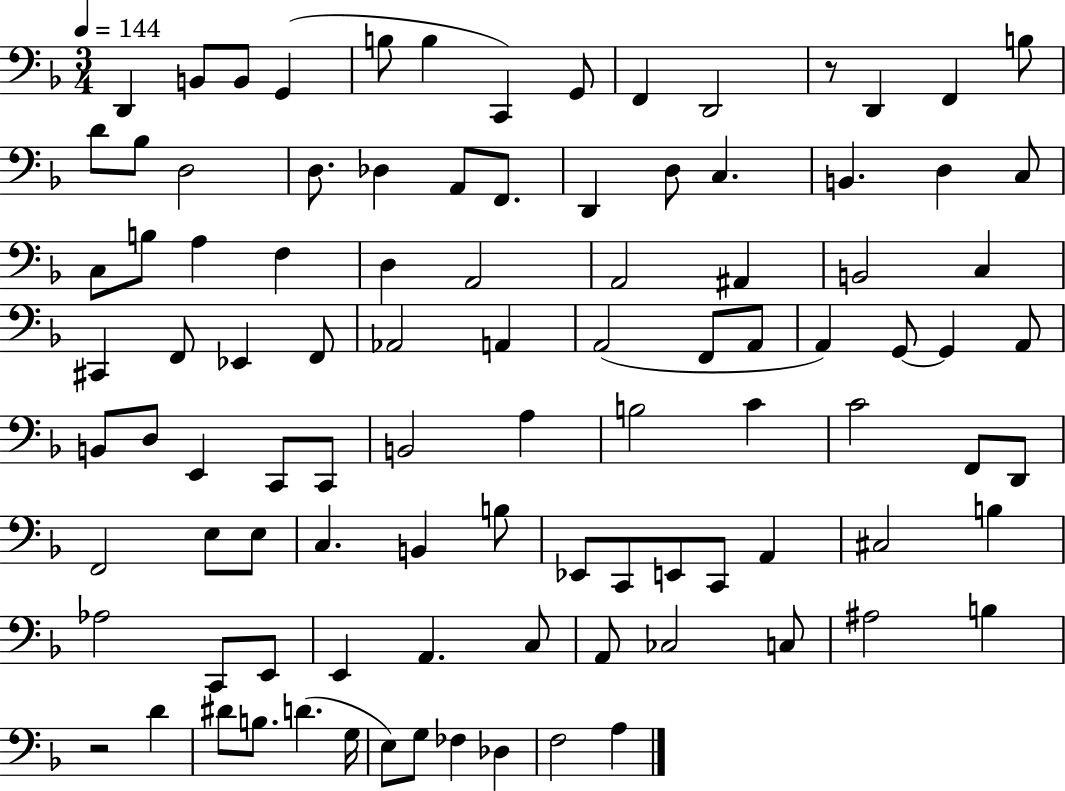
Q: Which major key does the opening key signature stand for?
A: F major